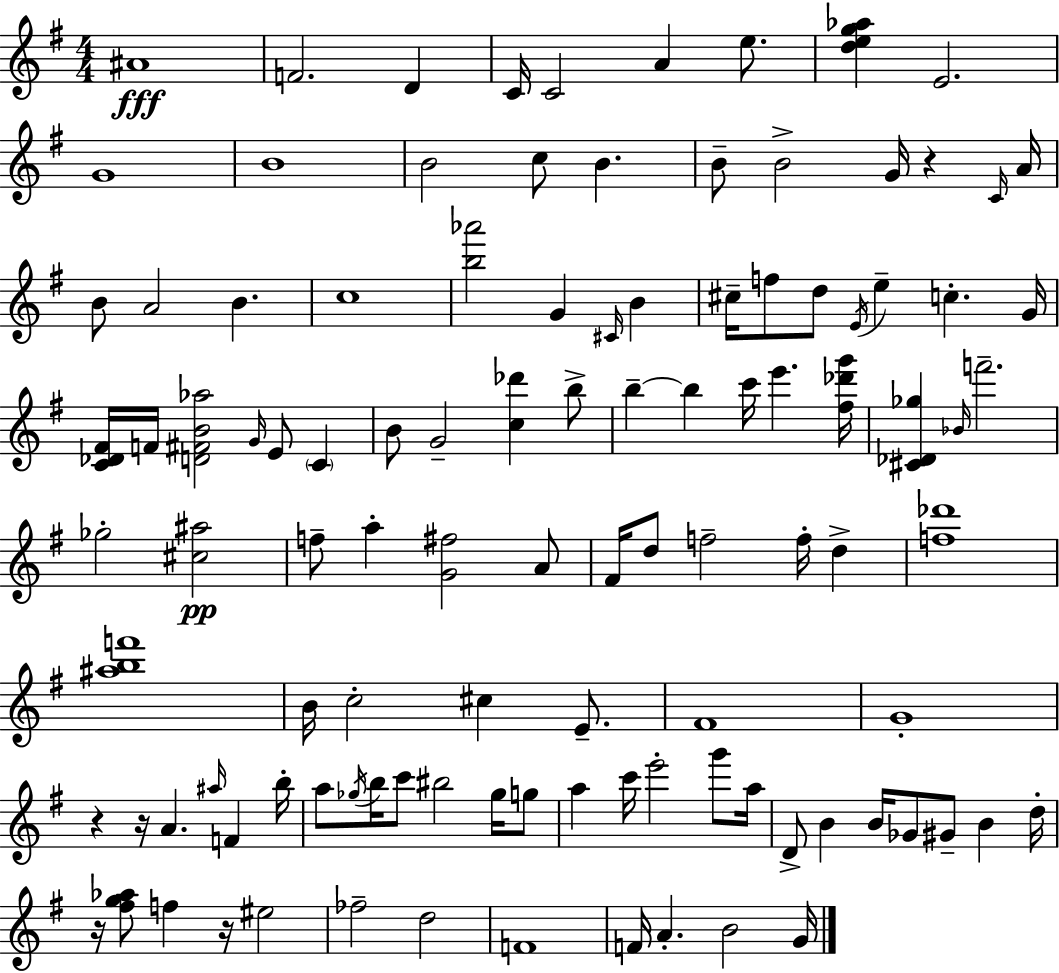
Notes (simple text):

A#4/w F4/h. D4/q C4/s C4/h A4/q E5/e. [D5,E5,G5,Ab5]/q E4/h. G4/w B4/w B4/h C5/e B4/q. B4/e B4/h G4/s R/q {C4/s} A4/s B4/e A4/h B4/q. C5/w [B5,Ab6]/h G4/q {C#4/s} B4/q C#5/s F5/e D5/e {E4/s} E5/q C5/q. G4/s [C4,Db4,F#4]/s F4/s [D4,F#4,B4,Ab5]/h {G4/s} E4/e C4/q B4/e G4/h [C5,Db6]/q B5/e B5/q B5/q C6/s E6/q. [F#5,Db6,G6]/s [C#4,Db4,Gb5]/q {Bb4/s} F6/h. Gb5/h [C#5,A#5]/h F5/e A5/q [G4,F#5]/h A4/e F#4/s D5/e F5/h F5/s D5/q [F5,Db6]/w [A#5,B5,F6]/w B4/s C5/h C#5/q E4/e. F#4/w G4/w R/q R/s A4/q. {A#5/s} F4/q B5/s A5/e {Gb5/s} B5/s C6/e B#5/h Gb5/s G5/e A5/q C6/s E6/h G6/e A5/s D4/e B4/q B4/s Gb4/e G#4/e B4/q D5/s R/s [F#5,G5,Ab5]/e F5/q R/s E#5/h Fb5/h D5/h F4/w F4/s A4/q. B4/h G4/s